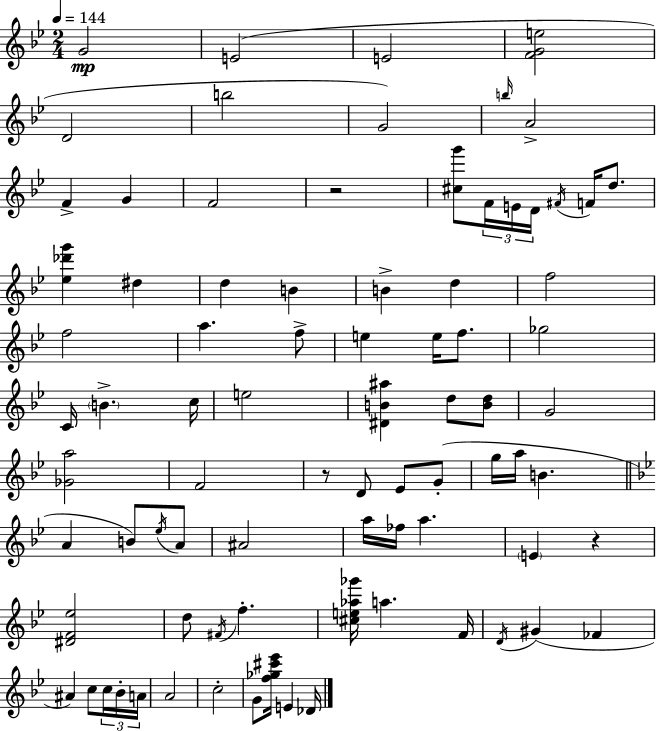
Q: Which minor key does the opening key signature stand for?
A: G minor